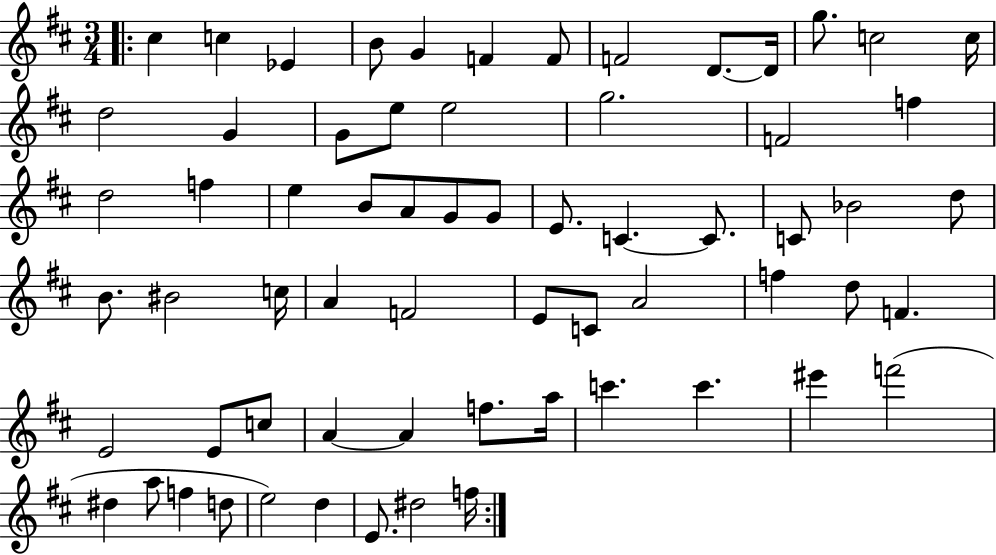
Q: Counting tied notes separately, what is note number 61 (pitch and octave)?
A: E5